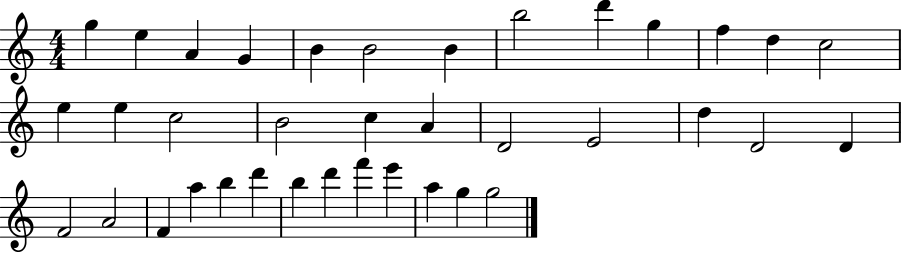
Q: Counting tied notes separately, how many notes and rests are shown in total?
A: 37